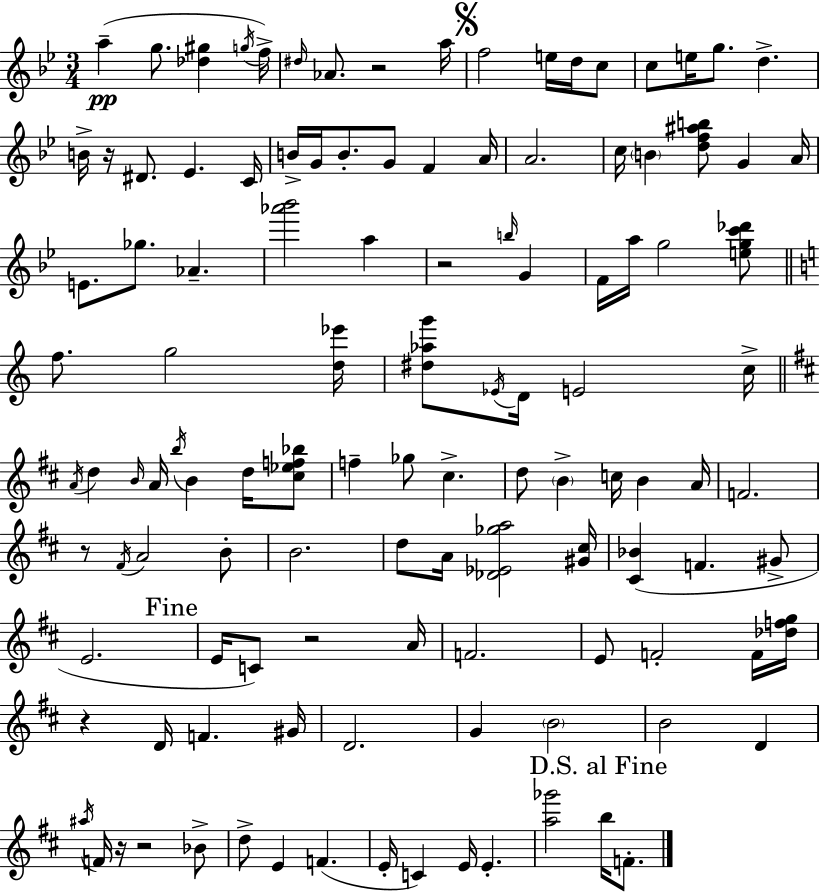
A5/q G5/e. [Db5,G#5]/q {G5/s} F5/s {D#5/s} Ab4/e. R/h A5/s F5/h E5/s D5/s C5/e C5/e E5/s G5/e. D5/q. B4/s R/s D#4/e. Eb4/q. C4/s B4/s G4/s B4/e. G4/e F4/q A4/s A4/h. C5/s B4/q [D5,F5,A#5,B5]/e G4/q A4/s E4/e. Gb5/e. Ab4/q. [Ab6,Bb6]/h A5/q R/h {B5/s} G4/q F4/s A5/s G5/h [E5,G5,C6,Db6]/e F5/e. G5/h [D5,Eb6]/s [D#5,Ab5,G6]/e {Eb4/s} D4/s E4/h C5/s {A4/s} D5/q {B4/s} A4/s {B5/s} B4/q D5/s [C#5,Eb5,F5,Bb5]/e F5/q Gb5/e C#5/q. D5/e B4/q C5/s B4/q A4/s F4/h. R/e {F#4/s} A4/h B4/e B4/h. D5/e A4/s [Db4,Eb4,Gb5,A5]/h [G#4,C#5]/s [C#4,Bb4]/q F4/q. G#4/e E4/h. E4/s C4/e R/h A4/s F4/h. E4/e F4/h F4/s [Db5,F5,G5]/s R/q D4/s F4/q. G#4/s D4/h. G4/q B4/h B4/h D4/q {A#5/s} F4/s R/s R/h Bb4/e D5/e E4/q F4/q. E4/s C4/q E4/s E4/q. [A5,Gb6]/h B5/s F4/e.